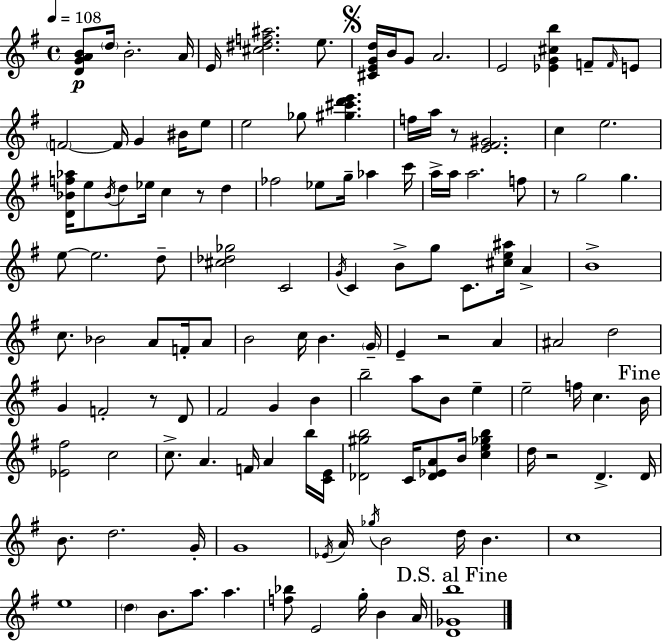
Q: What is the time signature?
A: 4/4